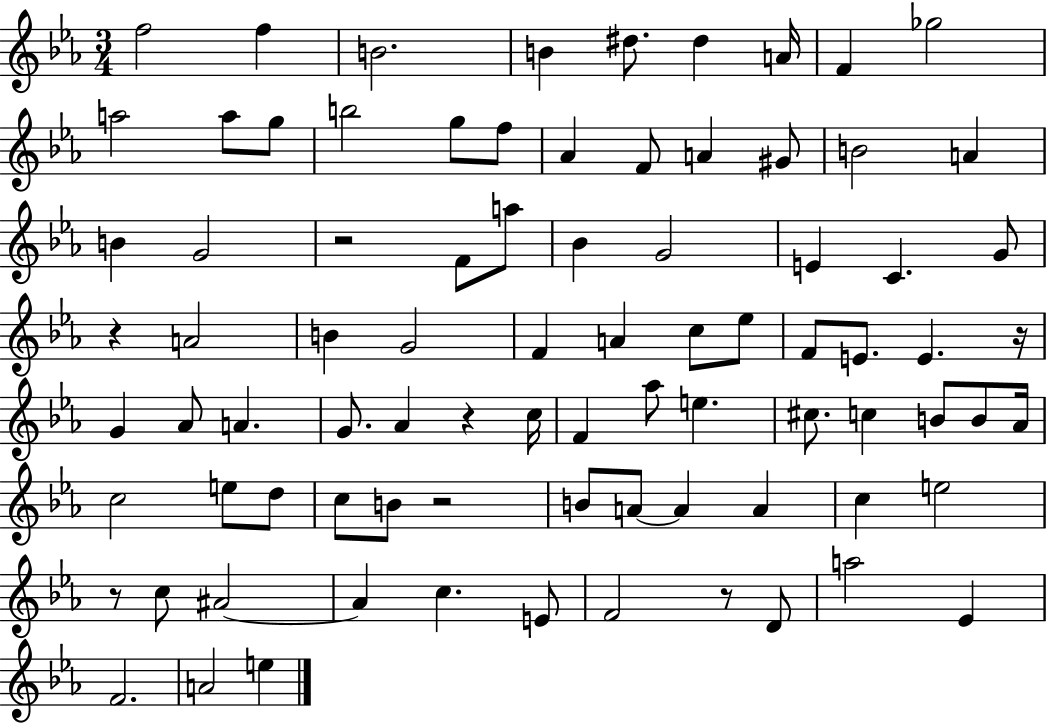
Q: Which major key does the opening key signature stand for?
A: Eb major